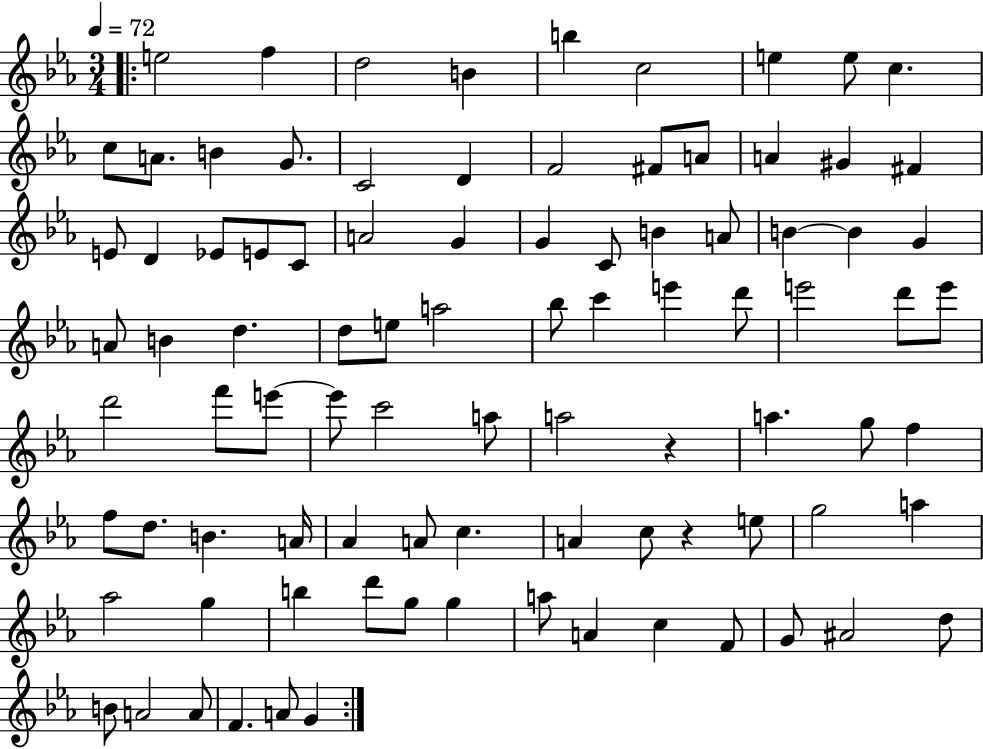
{
  \clef treble
  \numericTimeSignature
  \time 3/4
  \key ees \major
  \tempo 4 = 72
  \repeat volta 2 { \bar ".|:" e''2 f''4 | d''2 b'4 | b''4 c''2 | e''4 e''8 c''4. | \break c''8 a'8. b'4 g'8. | c'2 d'4 | f'2 fis'8 a'8 | a'4 gis'4 fis'4 | \break e'8 d'4 ees'8 e'8 c'8 | a'2 g'4 | g'4 c'8 b'4 a'8 | b'4~ b'4 g'4 | \break a'8 b'4 d''4. | d''8 e''8 a''2 | bes''8 c'''4 e'''4 d'''8 | e'''2 d'''8 e'''8 | \break d'''2 f'''8 e'''8~ | e'''8 c'''2 a''8 | a''2 r4 | a''4. g''8 f''4 | \break f''8 d''8. b'4. a'16 | aes'4 a'8 c''4. | a'4 c''8 r4 e''8 | g''2 a''4 | \break aes''2 g''4 | b''4 d'''8 g''8 g''4 | a''8 a'4 c''4 f'8 | g'8 ais'2 d''8 | \break b'8 a'2 a'8 | f'4. a'8 g'4 | }
}